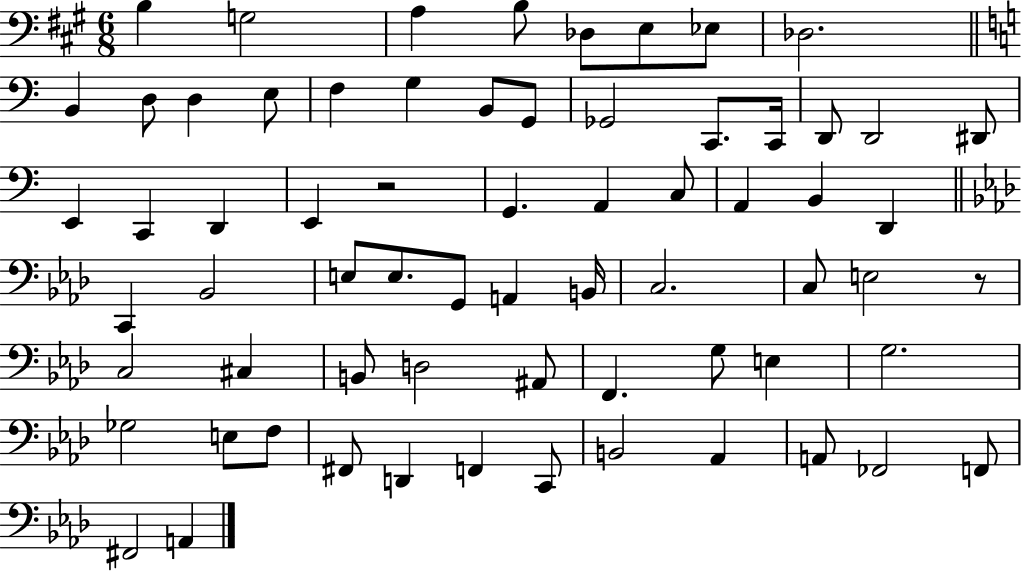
X:1
T:
M:6/8
L:1/8
K:A clef=bass
B,2 =G,4 | A,2 B, _D, E, _E, | _D,6 ||
K:C clef=bass
B,,2 D, D,2 E, | F,2 G,2 B,, G,, | _G,,4 C,,3/2 C,,/2 | D,, D,,4 ^D,, |
E,,2 C,,2 D,,2 | E,,2 z4 | G,,3 A,,2 C, | A,,2 B,,2 D,,2 ||
K:Fm clef=bass
C,,2 B,,4 | =E, =E,3/2 G,, =A,,2 =B,,/2 | C,6 | C, =E,4 z |
C,4 ^C,2 | =B,, =D,4 ^A,, | F,,3 G, =E,2 | G,6 |
_G,4 =E, F, | ^F,, =D,,2 =F,,2 C,, | =B,,4 A,,2 | =A,, _F,,4 =F,, |
^F,,4 =A,,2 |]